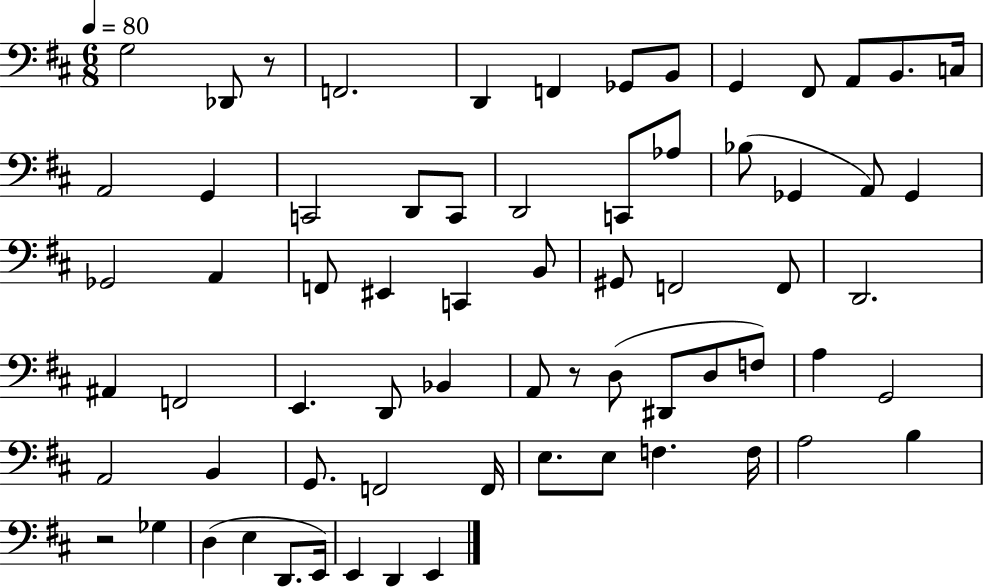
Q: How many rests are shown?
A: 3